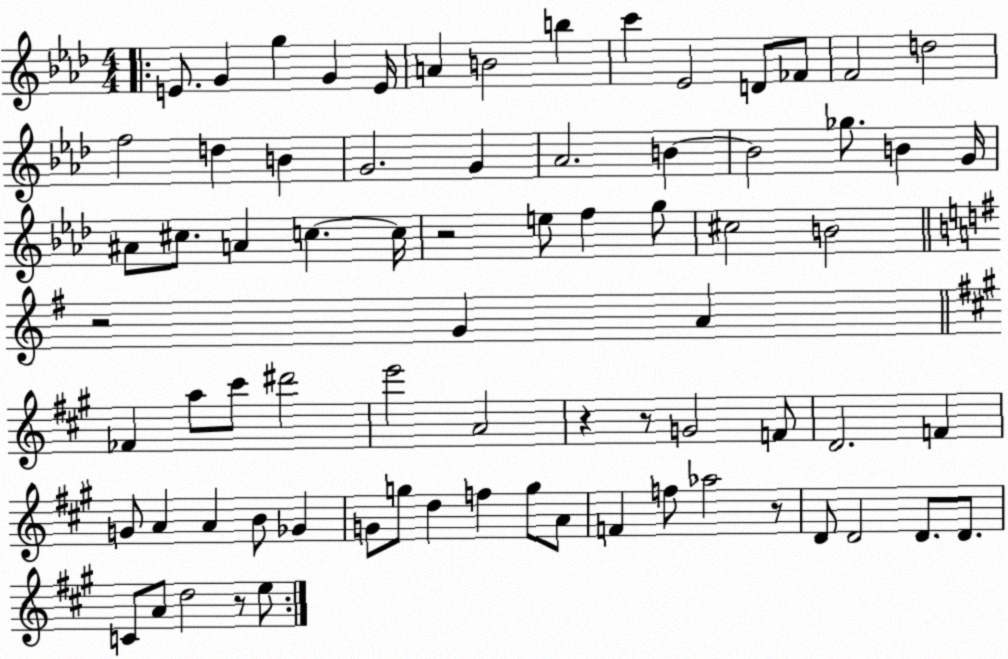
X:1
T:
M:4/4
L:1/8
K:Ab
|: =E3/2 G2 g2 G2 =E/2 | =A2 =B4 =b2 | c'2 E4 =D _F | F4 =d4 |
f4 =d2 =B2 | G6 G2 | A6 =B2- | =B4 _g3/2 =B2 =G/2 |
^A ^c3/2 =A2 =c3- =c/2 | z4 =e f2 g | ^c4 =B4 ||
K:G
z4 G2 A2 ||
K:A
_F2 a c' ^d'4 | e'4 A4 | z2 z =G4 =F | D6 =F2 |
=G A2 A2 B _G2 | =G =g d2 =f2 =g A | =F2 =f _a4 z | D D4 D3/2 D3/2 |
=C A d4 z e :|